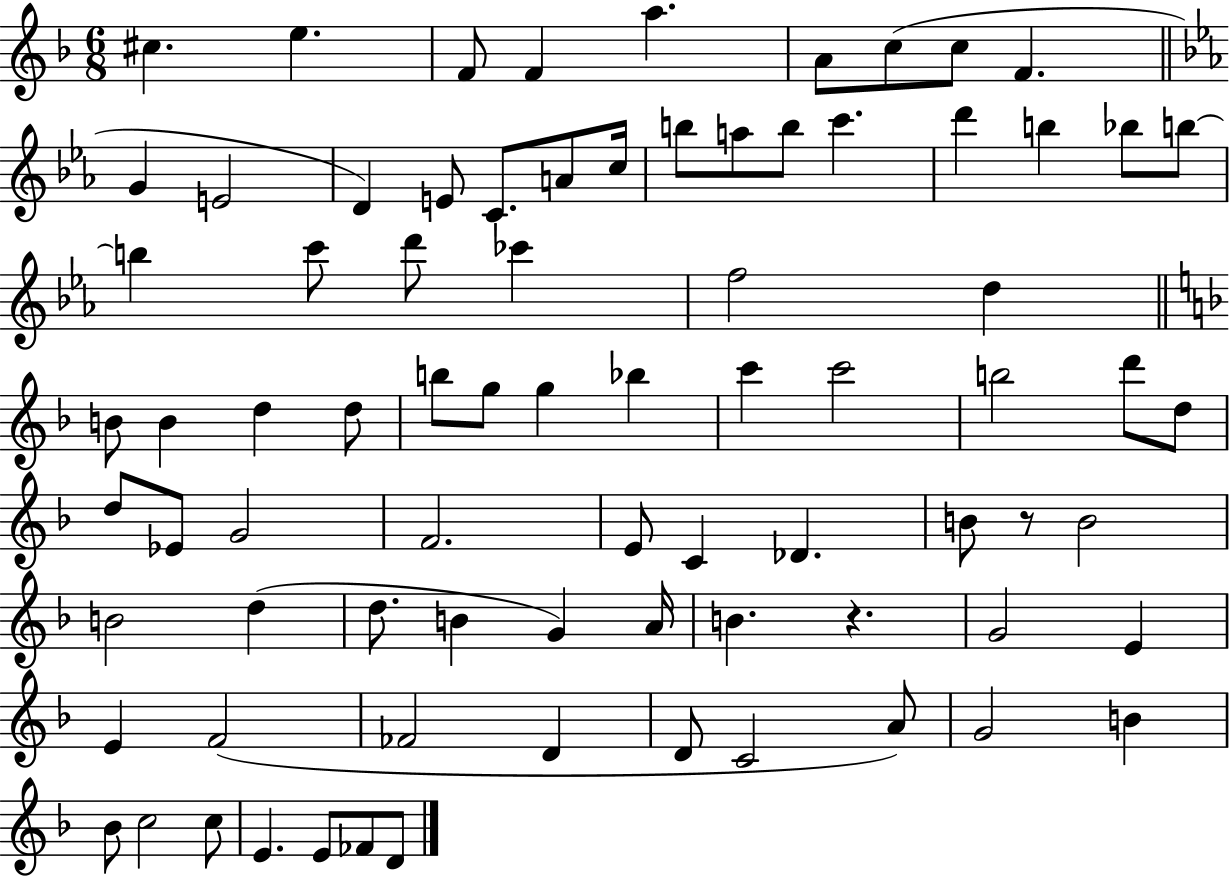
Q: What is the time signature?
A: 6/8